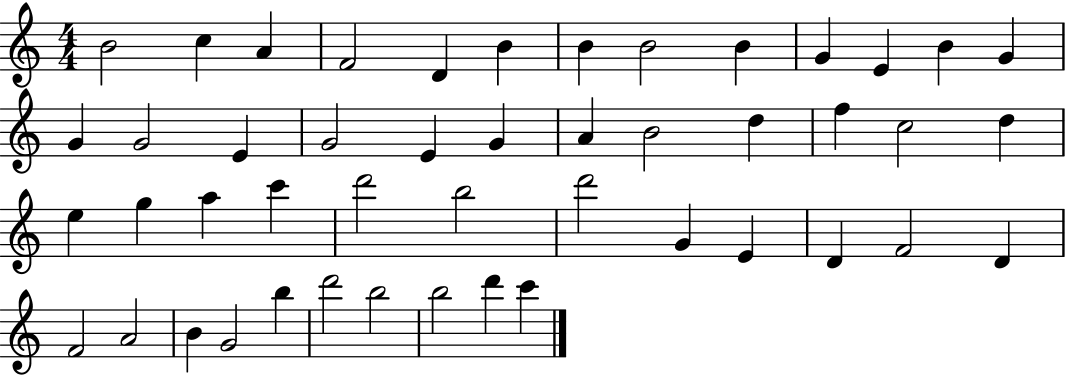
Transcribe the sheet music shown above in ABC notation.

X:1
T:
M:4/4
L:1/8
K:C
B4 c2 A2 | F4 D2 B2 | B2 B4 B2 | G2 E2 B2 G2 |
G2 G4 E2 | G4 E2 G2 | A2 B4 d2 | f2 c4 d2 |
e2 g2 a2 c'2 | d'4 b4 | d'4 G2 E2 | D2 F4 D2 |
F4 A4 | B2 G4 b2 | d'4 b4 | b4 d'2 c'2 |]